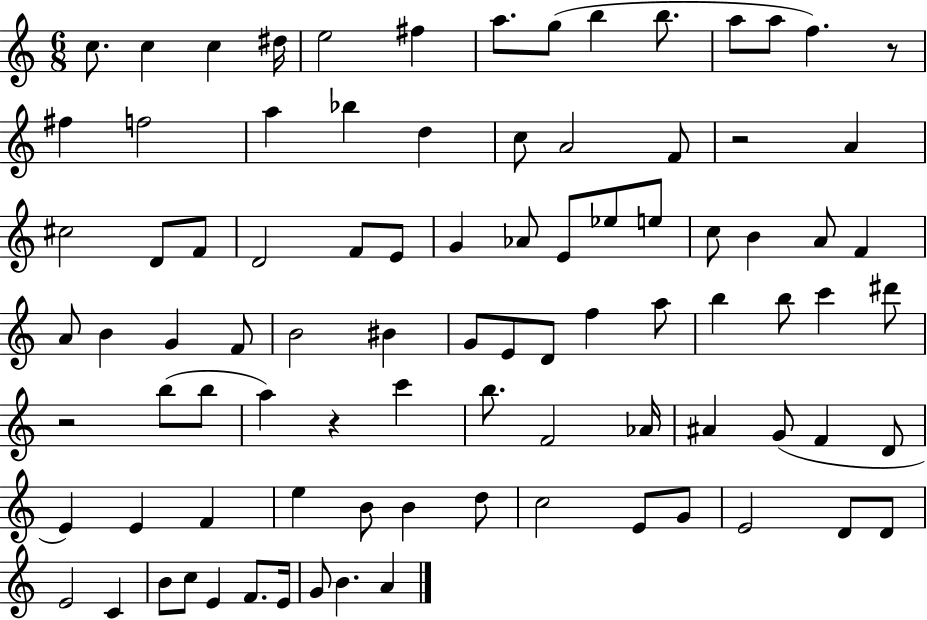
{
  \clef treble
  \numericTimeSignature
  \time 6/8
  \key c \major
  c''8. c''4 c''4 dis''16 | e''2 fis''4 | a''8. g''8( b''4 b''8. | a''8 a''8 f''4.) r8 | \break fis''4 f''2 | a''4 bes''4 d''4 | c''8 a'2 f'8 | r2 a'4 | \break cis''2 d'8 f'8 | d'2 f'8 e'8 | g'4 aes'8 e'8 ees''8 e''8 | c''8 b'4 a'8 f'4 | \break a'8 b'4 g'4 f'8 | b'2 bis'4 | g'8 e'8 d'8 f''4 a''8 | b''4 b''8 c'''4 dis'''8 | \break r2 b''8( b''8 | a''4) r4 c'''4 | b''8. f'2 aes'16 | ais'4 g'8( f'4 d'8 | \break e'4) e'4 f'4 | e''4 b'8 b'4 d''8 | c''2 e'8 g'8 | e'2 d'8 d'8 | \break e'2 c'4 | b'8 c''8 e'4 f'8. e'16 | g'8 b'4. a'4 | \bar "|."
}